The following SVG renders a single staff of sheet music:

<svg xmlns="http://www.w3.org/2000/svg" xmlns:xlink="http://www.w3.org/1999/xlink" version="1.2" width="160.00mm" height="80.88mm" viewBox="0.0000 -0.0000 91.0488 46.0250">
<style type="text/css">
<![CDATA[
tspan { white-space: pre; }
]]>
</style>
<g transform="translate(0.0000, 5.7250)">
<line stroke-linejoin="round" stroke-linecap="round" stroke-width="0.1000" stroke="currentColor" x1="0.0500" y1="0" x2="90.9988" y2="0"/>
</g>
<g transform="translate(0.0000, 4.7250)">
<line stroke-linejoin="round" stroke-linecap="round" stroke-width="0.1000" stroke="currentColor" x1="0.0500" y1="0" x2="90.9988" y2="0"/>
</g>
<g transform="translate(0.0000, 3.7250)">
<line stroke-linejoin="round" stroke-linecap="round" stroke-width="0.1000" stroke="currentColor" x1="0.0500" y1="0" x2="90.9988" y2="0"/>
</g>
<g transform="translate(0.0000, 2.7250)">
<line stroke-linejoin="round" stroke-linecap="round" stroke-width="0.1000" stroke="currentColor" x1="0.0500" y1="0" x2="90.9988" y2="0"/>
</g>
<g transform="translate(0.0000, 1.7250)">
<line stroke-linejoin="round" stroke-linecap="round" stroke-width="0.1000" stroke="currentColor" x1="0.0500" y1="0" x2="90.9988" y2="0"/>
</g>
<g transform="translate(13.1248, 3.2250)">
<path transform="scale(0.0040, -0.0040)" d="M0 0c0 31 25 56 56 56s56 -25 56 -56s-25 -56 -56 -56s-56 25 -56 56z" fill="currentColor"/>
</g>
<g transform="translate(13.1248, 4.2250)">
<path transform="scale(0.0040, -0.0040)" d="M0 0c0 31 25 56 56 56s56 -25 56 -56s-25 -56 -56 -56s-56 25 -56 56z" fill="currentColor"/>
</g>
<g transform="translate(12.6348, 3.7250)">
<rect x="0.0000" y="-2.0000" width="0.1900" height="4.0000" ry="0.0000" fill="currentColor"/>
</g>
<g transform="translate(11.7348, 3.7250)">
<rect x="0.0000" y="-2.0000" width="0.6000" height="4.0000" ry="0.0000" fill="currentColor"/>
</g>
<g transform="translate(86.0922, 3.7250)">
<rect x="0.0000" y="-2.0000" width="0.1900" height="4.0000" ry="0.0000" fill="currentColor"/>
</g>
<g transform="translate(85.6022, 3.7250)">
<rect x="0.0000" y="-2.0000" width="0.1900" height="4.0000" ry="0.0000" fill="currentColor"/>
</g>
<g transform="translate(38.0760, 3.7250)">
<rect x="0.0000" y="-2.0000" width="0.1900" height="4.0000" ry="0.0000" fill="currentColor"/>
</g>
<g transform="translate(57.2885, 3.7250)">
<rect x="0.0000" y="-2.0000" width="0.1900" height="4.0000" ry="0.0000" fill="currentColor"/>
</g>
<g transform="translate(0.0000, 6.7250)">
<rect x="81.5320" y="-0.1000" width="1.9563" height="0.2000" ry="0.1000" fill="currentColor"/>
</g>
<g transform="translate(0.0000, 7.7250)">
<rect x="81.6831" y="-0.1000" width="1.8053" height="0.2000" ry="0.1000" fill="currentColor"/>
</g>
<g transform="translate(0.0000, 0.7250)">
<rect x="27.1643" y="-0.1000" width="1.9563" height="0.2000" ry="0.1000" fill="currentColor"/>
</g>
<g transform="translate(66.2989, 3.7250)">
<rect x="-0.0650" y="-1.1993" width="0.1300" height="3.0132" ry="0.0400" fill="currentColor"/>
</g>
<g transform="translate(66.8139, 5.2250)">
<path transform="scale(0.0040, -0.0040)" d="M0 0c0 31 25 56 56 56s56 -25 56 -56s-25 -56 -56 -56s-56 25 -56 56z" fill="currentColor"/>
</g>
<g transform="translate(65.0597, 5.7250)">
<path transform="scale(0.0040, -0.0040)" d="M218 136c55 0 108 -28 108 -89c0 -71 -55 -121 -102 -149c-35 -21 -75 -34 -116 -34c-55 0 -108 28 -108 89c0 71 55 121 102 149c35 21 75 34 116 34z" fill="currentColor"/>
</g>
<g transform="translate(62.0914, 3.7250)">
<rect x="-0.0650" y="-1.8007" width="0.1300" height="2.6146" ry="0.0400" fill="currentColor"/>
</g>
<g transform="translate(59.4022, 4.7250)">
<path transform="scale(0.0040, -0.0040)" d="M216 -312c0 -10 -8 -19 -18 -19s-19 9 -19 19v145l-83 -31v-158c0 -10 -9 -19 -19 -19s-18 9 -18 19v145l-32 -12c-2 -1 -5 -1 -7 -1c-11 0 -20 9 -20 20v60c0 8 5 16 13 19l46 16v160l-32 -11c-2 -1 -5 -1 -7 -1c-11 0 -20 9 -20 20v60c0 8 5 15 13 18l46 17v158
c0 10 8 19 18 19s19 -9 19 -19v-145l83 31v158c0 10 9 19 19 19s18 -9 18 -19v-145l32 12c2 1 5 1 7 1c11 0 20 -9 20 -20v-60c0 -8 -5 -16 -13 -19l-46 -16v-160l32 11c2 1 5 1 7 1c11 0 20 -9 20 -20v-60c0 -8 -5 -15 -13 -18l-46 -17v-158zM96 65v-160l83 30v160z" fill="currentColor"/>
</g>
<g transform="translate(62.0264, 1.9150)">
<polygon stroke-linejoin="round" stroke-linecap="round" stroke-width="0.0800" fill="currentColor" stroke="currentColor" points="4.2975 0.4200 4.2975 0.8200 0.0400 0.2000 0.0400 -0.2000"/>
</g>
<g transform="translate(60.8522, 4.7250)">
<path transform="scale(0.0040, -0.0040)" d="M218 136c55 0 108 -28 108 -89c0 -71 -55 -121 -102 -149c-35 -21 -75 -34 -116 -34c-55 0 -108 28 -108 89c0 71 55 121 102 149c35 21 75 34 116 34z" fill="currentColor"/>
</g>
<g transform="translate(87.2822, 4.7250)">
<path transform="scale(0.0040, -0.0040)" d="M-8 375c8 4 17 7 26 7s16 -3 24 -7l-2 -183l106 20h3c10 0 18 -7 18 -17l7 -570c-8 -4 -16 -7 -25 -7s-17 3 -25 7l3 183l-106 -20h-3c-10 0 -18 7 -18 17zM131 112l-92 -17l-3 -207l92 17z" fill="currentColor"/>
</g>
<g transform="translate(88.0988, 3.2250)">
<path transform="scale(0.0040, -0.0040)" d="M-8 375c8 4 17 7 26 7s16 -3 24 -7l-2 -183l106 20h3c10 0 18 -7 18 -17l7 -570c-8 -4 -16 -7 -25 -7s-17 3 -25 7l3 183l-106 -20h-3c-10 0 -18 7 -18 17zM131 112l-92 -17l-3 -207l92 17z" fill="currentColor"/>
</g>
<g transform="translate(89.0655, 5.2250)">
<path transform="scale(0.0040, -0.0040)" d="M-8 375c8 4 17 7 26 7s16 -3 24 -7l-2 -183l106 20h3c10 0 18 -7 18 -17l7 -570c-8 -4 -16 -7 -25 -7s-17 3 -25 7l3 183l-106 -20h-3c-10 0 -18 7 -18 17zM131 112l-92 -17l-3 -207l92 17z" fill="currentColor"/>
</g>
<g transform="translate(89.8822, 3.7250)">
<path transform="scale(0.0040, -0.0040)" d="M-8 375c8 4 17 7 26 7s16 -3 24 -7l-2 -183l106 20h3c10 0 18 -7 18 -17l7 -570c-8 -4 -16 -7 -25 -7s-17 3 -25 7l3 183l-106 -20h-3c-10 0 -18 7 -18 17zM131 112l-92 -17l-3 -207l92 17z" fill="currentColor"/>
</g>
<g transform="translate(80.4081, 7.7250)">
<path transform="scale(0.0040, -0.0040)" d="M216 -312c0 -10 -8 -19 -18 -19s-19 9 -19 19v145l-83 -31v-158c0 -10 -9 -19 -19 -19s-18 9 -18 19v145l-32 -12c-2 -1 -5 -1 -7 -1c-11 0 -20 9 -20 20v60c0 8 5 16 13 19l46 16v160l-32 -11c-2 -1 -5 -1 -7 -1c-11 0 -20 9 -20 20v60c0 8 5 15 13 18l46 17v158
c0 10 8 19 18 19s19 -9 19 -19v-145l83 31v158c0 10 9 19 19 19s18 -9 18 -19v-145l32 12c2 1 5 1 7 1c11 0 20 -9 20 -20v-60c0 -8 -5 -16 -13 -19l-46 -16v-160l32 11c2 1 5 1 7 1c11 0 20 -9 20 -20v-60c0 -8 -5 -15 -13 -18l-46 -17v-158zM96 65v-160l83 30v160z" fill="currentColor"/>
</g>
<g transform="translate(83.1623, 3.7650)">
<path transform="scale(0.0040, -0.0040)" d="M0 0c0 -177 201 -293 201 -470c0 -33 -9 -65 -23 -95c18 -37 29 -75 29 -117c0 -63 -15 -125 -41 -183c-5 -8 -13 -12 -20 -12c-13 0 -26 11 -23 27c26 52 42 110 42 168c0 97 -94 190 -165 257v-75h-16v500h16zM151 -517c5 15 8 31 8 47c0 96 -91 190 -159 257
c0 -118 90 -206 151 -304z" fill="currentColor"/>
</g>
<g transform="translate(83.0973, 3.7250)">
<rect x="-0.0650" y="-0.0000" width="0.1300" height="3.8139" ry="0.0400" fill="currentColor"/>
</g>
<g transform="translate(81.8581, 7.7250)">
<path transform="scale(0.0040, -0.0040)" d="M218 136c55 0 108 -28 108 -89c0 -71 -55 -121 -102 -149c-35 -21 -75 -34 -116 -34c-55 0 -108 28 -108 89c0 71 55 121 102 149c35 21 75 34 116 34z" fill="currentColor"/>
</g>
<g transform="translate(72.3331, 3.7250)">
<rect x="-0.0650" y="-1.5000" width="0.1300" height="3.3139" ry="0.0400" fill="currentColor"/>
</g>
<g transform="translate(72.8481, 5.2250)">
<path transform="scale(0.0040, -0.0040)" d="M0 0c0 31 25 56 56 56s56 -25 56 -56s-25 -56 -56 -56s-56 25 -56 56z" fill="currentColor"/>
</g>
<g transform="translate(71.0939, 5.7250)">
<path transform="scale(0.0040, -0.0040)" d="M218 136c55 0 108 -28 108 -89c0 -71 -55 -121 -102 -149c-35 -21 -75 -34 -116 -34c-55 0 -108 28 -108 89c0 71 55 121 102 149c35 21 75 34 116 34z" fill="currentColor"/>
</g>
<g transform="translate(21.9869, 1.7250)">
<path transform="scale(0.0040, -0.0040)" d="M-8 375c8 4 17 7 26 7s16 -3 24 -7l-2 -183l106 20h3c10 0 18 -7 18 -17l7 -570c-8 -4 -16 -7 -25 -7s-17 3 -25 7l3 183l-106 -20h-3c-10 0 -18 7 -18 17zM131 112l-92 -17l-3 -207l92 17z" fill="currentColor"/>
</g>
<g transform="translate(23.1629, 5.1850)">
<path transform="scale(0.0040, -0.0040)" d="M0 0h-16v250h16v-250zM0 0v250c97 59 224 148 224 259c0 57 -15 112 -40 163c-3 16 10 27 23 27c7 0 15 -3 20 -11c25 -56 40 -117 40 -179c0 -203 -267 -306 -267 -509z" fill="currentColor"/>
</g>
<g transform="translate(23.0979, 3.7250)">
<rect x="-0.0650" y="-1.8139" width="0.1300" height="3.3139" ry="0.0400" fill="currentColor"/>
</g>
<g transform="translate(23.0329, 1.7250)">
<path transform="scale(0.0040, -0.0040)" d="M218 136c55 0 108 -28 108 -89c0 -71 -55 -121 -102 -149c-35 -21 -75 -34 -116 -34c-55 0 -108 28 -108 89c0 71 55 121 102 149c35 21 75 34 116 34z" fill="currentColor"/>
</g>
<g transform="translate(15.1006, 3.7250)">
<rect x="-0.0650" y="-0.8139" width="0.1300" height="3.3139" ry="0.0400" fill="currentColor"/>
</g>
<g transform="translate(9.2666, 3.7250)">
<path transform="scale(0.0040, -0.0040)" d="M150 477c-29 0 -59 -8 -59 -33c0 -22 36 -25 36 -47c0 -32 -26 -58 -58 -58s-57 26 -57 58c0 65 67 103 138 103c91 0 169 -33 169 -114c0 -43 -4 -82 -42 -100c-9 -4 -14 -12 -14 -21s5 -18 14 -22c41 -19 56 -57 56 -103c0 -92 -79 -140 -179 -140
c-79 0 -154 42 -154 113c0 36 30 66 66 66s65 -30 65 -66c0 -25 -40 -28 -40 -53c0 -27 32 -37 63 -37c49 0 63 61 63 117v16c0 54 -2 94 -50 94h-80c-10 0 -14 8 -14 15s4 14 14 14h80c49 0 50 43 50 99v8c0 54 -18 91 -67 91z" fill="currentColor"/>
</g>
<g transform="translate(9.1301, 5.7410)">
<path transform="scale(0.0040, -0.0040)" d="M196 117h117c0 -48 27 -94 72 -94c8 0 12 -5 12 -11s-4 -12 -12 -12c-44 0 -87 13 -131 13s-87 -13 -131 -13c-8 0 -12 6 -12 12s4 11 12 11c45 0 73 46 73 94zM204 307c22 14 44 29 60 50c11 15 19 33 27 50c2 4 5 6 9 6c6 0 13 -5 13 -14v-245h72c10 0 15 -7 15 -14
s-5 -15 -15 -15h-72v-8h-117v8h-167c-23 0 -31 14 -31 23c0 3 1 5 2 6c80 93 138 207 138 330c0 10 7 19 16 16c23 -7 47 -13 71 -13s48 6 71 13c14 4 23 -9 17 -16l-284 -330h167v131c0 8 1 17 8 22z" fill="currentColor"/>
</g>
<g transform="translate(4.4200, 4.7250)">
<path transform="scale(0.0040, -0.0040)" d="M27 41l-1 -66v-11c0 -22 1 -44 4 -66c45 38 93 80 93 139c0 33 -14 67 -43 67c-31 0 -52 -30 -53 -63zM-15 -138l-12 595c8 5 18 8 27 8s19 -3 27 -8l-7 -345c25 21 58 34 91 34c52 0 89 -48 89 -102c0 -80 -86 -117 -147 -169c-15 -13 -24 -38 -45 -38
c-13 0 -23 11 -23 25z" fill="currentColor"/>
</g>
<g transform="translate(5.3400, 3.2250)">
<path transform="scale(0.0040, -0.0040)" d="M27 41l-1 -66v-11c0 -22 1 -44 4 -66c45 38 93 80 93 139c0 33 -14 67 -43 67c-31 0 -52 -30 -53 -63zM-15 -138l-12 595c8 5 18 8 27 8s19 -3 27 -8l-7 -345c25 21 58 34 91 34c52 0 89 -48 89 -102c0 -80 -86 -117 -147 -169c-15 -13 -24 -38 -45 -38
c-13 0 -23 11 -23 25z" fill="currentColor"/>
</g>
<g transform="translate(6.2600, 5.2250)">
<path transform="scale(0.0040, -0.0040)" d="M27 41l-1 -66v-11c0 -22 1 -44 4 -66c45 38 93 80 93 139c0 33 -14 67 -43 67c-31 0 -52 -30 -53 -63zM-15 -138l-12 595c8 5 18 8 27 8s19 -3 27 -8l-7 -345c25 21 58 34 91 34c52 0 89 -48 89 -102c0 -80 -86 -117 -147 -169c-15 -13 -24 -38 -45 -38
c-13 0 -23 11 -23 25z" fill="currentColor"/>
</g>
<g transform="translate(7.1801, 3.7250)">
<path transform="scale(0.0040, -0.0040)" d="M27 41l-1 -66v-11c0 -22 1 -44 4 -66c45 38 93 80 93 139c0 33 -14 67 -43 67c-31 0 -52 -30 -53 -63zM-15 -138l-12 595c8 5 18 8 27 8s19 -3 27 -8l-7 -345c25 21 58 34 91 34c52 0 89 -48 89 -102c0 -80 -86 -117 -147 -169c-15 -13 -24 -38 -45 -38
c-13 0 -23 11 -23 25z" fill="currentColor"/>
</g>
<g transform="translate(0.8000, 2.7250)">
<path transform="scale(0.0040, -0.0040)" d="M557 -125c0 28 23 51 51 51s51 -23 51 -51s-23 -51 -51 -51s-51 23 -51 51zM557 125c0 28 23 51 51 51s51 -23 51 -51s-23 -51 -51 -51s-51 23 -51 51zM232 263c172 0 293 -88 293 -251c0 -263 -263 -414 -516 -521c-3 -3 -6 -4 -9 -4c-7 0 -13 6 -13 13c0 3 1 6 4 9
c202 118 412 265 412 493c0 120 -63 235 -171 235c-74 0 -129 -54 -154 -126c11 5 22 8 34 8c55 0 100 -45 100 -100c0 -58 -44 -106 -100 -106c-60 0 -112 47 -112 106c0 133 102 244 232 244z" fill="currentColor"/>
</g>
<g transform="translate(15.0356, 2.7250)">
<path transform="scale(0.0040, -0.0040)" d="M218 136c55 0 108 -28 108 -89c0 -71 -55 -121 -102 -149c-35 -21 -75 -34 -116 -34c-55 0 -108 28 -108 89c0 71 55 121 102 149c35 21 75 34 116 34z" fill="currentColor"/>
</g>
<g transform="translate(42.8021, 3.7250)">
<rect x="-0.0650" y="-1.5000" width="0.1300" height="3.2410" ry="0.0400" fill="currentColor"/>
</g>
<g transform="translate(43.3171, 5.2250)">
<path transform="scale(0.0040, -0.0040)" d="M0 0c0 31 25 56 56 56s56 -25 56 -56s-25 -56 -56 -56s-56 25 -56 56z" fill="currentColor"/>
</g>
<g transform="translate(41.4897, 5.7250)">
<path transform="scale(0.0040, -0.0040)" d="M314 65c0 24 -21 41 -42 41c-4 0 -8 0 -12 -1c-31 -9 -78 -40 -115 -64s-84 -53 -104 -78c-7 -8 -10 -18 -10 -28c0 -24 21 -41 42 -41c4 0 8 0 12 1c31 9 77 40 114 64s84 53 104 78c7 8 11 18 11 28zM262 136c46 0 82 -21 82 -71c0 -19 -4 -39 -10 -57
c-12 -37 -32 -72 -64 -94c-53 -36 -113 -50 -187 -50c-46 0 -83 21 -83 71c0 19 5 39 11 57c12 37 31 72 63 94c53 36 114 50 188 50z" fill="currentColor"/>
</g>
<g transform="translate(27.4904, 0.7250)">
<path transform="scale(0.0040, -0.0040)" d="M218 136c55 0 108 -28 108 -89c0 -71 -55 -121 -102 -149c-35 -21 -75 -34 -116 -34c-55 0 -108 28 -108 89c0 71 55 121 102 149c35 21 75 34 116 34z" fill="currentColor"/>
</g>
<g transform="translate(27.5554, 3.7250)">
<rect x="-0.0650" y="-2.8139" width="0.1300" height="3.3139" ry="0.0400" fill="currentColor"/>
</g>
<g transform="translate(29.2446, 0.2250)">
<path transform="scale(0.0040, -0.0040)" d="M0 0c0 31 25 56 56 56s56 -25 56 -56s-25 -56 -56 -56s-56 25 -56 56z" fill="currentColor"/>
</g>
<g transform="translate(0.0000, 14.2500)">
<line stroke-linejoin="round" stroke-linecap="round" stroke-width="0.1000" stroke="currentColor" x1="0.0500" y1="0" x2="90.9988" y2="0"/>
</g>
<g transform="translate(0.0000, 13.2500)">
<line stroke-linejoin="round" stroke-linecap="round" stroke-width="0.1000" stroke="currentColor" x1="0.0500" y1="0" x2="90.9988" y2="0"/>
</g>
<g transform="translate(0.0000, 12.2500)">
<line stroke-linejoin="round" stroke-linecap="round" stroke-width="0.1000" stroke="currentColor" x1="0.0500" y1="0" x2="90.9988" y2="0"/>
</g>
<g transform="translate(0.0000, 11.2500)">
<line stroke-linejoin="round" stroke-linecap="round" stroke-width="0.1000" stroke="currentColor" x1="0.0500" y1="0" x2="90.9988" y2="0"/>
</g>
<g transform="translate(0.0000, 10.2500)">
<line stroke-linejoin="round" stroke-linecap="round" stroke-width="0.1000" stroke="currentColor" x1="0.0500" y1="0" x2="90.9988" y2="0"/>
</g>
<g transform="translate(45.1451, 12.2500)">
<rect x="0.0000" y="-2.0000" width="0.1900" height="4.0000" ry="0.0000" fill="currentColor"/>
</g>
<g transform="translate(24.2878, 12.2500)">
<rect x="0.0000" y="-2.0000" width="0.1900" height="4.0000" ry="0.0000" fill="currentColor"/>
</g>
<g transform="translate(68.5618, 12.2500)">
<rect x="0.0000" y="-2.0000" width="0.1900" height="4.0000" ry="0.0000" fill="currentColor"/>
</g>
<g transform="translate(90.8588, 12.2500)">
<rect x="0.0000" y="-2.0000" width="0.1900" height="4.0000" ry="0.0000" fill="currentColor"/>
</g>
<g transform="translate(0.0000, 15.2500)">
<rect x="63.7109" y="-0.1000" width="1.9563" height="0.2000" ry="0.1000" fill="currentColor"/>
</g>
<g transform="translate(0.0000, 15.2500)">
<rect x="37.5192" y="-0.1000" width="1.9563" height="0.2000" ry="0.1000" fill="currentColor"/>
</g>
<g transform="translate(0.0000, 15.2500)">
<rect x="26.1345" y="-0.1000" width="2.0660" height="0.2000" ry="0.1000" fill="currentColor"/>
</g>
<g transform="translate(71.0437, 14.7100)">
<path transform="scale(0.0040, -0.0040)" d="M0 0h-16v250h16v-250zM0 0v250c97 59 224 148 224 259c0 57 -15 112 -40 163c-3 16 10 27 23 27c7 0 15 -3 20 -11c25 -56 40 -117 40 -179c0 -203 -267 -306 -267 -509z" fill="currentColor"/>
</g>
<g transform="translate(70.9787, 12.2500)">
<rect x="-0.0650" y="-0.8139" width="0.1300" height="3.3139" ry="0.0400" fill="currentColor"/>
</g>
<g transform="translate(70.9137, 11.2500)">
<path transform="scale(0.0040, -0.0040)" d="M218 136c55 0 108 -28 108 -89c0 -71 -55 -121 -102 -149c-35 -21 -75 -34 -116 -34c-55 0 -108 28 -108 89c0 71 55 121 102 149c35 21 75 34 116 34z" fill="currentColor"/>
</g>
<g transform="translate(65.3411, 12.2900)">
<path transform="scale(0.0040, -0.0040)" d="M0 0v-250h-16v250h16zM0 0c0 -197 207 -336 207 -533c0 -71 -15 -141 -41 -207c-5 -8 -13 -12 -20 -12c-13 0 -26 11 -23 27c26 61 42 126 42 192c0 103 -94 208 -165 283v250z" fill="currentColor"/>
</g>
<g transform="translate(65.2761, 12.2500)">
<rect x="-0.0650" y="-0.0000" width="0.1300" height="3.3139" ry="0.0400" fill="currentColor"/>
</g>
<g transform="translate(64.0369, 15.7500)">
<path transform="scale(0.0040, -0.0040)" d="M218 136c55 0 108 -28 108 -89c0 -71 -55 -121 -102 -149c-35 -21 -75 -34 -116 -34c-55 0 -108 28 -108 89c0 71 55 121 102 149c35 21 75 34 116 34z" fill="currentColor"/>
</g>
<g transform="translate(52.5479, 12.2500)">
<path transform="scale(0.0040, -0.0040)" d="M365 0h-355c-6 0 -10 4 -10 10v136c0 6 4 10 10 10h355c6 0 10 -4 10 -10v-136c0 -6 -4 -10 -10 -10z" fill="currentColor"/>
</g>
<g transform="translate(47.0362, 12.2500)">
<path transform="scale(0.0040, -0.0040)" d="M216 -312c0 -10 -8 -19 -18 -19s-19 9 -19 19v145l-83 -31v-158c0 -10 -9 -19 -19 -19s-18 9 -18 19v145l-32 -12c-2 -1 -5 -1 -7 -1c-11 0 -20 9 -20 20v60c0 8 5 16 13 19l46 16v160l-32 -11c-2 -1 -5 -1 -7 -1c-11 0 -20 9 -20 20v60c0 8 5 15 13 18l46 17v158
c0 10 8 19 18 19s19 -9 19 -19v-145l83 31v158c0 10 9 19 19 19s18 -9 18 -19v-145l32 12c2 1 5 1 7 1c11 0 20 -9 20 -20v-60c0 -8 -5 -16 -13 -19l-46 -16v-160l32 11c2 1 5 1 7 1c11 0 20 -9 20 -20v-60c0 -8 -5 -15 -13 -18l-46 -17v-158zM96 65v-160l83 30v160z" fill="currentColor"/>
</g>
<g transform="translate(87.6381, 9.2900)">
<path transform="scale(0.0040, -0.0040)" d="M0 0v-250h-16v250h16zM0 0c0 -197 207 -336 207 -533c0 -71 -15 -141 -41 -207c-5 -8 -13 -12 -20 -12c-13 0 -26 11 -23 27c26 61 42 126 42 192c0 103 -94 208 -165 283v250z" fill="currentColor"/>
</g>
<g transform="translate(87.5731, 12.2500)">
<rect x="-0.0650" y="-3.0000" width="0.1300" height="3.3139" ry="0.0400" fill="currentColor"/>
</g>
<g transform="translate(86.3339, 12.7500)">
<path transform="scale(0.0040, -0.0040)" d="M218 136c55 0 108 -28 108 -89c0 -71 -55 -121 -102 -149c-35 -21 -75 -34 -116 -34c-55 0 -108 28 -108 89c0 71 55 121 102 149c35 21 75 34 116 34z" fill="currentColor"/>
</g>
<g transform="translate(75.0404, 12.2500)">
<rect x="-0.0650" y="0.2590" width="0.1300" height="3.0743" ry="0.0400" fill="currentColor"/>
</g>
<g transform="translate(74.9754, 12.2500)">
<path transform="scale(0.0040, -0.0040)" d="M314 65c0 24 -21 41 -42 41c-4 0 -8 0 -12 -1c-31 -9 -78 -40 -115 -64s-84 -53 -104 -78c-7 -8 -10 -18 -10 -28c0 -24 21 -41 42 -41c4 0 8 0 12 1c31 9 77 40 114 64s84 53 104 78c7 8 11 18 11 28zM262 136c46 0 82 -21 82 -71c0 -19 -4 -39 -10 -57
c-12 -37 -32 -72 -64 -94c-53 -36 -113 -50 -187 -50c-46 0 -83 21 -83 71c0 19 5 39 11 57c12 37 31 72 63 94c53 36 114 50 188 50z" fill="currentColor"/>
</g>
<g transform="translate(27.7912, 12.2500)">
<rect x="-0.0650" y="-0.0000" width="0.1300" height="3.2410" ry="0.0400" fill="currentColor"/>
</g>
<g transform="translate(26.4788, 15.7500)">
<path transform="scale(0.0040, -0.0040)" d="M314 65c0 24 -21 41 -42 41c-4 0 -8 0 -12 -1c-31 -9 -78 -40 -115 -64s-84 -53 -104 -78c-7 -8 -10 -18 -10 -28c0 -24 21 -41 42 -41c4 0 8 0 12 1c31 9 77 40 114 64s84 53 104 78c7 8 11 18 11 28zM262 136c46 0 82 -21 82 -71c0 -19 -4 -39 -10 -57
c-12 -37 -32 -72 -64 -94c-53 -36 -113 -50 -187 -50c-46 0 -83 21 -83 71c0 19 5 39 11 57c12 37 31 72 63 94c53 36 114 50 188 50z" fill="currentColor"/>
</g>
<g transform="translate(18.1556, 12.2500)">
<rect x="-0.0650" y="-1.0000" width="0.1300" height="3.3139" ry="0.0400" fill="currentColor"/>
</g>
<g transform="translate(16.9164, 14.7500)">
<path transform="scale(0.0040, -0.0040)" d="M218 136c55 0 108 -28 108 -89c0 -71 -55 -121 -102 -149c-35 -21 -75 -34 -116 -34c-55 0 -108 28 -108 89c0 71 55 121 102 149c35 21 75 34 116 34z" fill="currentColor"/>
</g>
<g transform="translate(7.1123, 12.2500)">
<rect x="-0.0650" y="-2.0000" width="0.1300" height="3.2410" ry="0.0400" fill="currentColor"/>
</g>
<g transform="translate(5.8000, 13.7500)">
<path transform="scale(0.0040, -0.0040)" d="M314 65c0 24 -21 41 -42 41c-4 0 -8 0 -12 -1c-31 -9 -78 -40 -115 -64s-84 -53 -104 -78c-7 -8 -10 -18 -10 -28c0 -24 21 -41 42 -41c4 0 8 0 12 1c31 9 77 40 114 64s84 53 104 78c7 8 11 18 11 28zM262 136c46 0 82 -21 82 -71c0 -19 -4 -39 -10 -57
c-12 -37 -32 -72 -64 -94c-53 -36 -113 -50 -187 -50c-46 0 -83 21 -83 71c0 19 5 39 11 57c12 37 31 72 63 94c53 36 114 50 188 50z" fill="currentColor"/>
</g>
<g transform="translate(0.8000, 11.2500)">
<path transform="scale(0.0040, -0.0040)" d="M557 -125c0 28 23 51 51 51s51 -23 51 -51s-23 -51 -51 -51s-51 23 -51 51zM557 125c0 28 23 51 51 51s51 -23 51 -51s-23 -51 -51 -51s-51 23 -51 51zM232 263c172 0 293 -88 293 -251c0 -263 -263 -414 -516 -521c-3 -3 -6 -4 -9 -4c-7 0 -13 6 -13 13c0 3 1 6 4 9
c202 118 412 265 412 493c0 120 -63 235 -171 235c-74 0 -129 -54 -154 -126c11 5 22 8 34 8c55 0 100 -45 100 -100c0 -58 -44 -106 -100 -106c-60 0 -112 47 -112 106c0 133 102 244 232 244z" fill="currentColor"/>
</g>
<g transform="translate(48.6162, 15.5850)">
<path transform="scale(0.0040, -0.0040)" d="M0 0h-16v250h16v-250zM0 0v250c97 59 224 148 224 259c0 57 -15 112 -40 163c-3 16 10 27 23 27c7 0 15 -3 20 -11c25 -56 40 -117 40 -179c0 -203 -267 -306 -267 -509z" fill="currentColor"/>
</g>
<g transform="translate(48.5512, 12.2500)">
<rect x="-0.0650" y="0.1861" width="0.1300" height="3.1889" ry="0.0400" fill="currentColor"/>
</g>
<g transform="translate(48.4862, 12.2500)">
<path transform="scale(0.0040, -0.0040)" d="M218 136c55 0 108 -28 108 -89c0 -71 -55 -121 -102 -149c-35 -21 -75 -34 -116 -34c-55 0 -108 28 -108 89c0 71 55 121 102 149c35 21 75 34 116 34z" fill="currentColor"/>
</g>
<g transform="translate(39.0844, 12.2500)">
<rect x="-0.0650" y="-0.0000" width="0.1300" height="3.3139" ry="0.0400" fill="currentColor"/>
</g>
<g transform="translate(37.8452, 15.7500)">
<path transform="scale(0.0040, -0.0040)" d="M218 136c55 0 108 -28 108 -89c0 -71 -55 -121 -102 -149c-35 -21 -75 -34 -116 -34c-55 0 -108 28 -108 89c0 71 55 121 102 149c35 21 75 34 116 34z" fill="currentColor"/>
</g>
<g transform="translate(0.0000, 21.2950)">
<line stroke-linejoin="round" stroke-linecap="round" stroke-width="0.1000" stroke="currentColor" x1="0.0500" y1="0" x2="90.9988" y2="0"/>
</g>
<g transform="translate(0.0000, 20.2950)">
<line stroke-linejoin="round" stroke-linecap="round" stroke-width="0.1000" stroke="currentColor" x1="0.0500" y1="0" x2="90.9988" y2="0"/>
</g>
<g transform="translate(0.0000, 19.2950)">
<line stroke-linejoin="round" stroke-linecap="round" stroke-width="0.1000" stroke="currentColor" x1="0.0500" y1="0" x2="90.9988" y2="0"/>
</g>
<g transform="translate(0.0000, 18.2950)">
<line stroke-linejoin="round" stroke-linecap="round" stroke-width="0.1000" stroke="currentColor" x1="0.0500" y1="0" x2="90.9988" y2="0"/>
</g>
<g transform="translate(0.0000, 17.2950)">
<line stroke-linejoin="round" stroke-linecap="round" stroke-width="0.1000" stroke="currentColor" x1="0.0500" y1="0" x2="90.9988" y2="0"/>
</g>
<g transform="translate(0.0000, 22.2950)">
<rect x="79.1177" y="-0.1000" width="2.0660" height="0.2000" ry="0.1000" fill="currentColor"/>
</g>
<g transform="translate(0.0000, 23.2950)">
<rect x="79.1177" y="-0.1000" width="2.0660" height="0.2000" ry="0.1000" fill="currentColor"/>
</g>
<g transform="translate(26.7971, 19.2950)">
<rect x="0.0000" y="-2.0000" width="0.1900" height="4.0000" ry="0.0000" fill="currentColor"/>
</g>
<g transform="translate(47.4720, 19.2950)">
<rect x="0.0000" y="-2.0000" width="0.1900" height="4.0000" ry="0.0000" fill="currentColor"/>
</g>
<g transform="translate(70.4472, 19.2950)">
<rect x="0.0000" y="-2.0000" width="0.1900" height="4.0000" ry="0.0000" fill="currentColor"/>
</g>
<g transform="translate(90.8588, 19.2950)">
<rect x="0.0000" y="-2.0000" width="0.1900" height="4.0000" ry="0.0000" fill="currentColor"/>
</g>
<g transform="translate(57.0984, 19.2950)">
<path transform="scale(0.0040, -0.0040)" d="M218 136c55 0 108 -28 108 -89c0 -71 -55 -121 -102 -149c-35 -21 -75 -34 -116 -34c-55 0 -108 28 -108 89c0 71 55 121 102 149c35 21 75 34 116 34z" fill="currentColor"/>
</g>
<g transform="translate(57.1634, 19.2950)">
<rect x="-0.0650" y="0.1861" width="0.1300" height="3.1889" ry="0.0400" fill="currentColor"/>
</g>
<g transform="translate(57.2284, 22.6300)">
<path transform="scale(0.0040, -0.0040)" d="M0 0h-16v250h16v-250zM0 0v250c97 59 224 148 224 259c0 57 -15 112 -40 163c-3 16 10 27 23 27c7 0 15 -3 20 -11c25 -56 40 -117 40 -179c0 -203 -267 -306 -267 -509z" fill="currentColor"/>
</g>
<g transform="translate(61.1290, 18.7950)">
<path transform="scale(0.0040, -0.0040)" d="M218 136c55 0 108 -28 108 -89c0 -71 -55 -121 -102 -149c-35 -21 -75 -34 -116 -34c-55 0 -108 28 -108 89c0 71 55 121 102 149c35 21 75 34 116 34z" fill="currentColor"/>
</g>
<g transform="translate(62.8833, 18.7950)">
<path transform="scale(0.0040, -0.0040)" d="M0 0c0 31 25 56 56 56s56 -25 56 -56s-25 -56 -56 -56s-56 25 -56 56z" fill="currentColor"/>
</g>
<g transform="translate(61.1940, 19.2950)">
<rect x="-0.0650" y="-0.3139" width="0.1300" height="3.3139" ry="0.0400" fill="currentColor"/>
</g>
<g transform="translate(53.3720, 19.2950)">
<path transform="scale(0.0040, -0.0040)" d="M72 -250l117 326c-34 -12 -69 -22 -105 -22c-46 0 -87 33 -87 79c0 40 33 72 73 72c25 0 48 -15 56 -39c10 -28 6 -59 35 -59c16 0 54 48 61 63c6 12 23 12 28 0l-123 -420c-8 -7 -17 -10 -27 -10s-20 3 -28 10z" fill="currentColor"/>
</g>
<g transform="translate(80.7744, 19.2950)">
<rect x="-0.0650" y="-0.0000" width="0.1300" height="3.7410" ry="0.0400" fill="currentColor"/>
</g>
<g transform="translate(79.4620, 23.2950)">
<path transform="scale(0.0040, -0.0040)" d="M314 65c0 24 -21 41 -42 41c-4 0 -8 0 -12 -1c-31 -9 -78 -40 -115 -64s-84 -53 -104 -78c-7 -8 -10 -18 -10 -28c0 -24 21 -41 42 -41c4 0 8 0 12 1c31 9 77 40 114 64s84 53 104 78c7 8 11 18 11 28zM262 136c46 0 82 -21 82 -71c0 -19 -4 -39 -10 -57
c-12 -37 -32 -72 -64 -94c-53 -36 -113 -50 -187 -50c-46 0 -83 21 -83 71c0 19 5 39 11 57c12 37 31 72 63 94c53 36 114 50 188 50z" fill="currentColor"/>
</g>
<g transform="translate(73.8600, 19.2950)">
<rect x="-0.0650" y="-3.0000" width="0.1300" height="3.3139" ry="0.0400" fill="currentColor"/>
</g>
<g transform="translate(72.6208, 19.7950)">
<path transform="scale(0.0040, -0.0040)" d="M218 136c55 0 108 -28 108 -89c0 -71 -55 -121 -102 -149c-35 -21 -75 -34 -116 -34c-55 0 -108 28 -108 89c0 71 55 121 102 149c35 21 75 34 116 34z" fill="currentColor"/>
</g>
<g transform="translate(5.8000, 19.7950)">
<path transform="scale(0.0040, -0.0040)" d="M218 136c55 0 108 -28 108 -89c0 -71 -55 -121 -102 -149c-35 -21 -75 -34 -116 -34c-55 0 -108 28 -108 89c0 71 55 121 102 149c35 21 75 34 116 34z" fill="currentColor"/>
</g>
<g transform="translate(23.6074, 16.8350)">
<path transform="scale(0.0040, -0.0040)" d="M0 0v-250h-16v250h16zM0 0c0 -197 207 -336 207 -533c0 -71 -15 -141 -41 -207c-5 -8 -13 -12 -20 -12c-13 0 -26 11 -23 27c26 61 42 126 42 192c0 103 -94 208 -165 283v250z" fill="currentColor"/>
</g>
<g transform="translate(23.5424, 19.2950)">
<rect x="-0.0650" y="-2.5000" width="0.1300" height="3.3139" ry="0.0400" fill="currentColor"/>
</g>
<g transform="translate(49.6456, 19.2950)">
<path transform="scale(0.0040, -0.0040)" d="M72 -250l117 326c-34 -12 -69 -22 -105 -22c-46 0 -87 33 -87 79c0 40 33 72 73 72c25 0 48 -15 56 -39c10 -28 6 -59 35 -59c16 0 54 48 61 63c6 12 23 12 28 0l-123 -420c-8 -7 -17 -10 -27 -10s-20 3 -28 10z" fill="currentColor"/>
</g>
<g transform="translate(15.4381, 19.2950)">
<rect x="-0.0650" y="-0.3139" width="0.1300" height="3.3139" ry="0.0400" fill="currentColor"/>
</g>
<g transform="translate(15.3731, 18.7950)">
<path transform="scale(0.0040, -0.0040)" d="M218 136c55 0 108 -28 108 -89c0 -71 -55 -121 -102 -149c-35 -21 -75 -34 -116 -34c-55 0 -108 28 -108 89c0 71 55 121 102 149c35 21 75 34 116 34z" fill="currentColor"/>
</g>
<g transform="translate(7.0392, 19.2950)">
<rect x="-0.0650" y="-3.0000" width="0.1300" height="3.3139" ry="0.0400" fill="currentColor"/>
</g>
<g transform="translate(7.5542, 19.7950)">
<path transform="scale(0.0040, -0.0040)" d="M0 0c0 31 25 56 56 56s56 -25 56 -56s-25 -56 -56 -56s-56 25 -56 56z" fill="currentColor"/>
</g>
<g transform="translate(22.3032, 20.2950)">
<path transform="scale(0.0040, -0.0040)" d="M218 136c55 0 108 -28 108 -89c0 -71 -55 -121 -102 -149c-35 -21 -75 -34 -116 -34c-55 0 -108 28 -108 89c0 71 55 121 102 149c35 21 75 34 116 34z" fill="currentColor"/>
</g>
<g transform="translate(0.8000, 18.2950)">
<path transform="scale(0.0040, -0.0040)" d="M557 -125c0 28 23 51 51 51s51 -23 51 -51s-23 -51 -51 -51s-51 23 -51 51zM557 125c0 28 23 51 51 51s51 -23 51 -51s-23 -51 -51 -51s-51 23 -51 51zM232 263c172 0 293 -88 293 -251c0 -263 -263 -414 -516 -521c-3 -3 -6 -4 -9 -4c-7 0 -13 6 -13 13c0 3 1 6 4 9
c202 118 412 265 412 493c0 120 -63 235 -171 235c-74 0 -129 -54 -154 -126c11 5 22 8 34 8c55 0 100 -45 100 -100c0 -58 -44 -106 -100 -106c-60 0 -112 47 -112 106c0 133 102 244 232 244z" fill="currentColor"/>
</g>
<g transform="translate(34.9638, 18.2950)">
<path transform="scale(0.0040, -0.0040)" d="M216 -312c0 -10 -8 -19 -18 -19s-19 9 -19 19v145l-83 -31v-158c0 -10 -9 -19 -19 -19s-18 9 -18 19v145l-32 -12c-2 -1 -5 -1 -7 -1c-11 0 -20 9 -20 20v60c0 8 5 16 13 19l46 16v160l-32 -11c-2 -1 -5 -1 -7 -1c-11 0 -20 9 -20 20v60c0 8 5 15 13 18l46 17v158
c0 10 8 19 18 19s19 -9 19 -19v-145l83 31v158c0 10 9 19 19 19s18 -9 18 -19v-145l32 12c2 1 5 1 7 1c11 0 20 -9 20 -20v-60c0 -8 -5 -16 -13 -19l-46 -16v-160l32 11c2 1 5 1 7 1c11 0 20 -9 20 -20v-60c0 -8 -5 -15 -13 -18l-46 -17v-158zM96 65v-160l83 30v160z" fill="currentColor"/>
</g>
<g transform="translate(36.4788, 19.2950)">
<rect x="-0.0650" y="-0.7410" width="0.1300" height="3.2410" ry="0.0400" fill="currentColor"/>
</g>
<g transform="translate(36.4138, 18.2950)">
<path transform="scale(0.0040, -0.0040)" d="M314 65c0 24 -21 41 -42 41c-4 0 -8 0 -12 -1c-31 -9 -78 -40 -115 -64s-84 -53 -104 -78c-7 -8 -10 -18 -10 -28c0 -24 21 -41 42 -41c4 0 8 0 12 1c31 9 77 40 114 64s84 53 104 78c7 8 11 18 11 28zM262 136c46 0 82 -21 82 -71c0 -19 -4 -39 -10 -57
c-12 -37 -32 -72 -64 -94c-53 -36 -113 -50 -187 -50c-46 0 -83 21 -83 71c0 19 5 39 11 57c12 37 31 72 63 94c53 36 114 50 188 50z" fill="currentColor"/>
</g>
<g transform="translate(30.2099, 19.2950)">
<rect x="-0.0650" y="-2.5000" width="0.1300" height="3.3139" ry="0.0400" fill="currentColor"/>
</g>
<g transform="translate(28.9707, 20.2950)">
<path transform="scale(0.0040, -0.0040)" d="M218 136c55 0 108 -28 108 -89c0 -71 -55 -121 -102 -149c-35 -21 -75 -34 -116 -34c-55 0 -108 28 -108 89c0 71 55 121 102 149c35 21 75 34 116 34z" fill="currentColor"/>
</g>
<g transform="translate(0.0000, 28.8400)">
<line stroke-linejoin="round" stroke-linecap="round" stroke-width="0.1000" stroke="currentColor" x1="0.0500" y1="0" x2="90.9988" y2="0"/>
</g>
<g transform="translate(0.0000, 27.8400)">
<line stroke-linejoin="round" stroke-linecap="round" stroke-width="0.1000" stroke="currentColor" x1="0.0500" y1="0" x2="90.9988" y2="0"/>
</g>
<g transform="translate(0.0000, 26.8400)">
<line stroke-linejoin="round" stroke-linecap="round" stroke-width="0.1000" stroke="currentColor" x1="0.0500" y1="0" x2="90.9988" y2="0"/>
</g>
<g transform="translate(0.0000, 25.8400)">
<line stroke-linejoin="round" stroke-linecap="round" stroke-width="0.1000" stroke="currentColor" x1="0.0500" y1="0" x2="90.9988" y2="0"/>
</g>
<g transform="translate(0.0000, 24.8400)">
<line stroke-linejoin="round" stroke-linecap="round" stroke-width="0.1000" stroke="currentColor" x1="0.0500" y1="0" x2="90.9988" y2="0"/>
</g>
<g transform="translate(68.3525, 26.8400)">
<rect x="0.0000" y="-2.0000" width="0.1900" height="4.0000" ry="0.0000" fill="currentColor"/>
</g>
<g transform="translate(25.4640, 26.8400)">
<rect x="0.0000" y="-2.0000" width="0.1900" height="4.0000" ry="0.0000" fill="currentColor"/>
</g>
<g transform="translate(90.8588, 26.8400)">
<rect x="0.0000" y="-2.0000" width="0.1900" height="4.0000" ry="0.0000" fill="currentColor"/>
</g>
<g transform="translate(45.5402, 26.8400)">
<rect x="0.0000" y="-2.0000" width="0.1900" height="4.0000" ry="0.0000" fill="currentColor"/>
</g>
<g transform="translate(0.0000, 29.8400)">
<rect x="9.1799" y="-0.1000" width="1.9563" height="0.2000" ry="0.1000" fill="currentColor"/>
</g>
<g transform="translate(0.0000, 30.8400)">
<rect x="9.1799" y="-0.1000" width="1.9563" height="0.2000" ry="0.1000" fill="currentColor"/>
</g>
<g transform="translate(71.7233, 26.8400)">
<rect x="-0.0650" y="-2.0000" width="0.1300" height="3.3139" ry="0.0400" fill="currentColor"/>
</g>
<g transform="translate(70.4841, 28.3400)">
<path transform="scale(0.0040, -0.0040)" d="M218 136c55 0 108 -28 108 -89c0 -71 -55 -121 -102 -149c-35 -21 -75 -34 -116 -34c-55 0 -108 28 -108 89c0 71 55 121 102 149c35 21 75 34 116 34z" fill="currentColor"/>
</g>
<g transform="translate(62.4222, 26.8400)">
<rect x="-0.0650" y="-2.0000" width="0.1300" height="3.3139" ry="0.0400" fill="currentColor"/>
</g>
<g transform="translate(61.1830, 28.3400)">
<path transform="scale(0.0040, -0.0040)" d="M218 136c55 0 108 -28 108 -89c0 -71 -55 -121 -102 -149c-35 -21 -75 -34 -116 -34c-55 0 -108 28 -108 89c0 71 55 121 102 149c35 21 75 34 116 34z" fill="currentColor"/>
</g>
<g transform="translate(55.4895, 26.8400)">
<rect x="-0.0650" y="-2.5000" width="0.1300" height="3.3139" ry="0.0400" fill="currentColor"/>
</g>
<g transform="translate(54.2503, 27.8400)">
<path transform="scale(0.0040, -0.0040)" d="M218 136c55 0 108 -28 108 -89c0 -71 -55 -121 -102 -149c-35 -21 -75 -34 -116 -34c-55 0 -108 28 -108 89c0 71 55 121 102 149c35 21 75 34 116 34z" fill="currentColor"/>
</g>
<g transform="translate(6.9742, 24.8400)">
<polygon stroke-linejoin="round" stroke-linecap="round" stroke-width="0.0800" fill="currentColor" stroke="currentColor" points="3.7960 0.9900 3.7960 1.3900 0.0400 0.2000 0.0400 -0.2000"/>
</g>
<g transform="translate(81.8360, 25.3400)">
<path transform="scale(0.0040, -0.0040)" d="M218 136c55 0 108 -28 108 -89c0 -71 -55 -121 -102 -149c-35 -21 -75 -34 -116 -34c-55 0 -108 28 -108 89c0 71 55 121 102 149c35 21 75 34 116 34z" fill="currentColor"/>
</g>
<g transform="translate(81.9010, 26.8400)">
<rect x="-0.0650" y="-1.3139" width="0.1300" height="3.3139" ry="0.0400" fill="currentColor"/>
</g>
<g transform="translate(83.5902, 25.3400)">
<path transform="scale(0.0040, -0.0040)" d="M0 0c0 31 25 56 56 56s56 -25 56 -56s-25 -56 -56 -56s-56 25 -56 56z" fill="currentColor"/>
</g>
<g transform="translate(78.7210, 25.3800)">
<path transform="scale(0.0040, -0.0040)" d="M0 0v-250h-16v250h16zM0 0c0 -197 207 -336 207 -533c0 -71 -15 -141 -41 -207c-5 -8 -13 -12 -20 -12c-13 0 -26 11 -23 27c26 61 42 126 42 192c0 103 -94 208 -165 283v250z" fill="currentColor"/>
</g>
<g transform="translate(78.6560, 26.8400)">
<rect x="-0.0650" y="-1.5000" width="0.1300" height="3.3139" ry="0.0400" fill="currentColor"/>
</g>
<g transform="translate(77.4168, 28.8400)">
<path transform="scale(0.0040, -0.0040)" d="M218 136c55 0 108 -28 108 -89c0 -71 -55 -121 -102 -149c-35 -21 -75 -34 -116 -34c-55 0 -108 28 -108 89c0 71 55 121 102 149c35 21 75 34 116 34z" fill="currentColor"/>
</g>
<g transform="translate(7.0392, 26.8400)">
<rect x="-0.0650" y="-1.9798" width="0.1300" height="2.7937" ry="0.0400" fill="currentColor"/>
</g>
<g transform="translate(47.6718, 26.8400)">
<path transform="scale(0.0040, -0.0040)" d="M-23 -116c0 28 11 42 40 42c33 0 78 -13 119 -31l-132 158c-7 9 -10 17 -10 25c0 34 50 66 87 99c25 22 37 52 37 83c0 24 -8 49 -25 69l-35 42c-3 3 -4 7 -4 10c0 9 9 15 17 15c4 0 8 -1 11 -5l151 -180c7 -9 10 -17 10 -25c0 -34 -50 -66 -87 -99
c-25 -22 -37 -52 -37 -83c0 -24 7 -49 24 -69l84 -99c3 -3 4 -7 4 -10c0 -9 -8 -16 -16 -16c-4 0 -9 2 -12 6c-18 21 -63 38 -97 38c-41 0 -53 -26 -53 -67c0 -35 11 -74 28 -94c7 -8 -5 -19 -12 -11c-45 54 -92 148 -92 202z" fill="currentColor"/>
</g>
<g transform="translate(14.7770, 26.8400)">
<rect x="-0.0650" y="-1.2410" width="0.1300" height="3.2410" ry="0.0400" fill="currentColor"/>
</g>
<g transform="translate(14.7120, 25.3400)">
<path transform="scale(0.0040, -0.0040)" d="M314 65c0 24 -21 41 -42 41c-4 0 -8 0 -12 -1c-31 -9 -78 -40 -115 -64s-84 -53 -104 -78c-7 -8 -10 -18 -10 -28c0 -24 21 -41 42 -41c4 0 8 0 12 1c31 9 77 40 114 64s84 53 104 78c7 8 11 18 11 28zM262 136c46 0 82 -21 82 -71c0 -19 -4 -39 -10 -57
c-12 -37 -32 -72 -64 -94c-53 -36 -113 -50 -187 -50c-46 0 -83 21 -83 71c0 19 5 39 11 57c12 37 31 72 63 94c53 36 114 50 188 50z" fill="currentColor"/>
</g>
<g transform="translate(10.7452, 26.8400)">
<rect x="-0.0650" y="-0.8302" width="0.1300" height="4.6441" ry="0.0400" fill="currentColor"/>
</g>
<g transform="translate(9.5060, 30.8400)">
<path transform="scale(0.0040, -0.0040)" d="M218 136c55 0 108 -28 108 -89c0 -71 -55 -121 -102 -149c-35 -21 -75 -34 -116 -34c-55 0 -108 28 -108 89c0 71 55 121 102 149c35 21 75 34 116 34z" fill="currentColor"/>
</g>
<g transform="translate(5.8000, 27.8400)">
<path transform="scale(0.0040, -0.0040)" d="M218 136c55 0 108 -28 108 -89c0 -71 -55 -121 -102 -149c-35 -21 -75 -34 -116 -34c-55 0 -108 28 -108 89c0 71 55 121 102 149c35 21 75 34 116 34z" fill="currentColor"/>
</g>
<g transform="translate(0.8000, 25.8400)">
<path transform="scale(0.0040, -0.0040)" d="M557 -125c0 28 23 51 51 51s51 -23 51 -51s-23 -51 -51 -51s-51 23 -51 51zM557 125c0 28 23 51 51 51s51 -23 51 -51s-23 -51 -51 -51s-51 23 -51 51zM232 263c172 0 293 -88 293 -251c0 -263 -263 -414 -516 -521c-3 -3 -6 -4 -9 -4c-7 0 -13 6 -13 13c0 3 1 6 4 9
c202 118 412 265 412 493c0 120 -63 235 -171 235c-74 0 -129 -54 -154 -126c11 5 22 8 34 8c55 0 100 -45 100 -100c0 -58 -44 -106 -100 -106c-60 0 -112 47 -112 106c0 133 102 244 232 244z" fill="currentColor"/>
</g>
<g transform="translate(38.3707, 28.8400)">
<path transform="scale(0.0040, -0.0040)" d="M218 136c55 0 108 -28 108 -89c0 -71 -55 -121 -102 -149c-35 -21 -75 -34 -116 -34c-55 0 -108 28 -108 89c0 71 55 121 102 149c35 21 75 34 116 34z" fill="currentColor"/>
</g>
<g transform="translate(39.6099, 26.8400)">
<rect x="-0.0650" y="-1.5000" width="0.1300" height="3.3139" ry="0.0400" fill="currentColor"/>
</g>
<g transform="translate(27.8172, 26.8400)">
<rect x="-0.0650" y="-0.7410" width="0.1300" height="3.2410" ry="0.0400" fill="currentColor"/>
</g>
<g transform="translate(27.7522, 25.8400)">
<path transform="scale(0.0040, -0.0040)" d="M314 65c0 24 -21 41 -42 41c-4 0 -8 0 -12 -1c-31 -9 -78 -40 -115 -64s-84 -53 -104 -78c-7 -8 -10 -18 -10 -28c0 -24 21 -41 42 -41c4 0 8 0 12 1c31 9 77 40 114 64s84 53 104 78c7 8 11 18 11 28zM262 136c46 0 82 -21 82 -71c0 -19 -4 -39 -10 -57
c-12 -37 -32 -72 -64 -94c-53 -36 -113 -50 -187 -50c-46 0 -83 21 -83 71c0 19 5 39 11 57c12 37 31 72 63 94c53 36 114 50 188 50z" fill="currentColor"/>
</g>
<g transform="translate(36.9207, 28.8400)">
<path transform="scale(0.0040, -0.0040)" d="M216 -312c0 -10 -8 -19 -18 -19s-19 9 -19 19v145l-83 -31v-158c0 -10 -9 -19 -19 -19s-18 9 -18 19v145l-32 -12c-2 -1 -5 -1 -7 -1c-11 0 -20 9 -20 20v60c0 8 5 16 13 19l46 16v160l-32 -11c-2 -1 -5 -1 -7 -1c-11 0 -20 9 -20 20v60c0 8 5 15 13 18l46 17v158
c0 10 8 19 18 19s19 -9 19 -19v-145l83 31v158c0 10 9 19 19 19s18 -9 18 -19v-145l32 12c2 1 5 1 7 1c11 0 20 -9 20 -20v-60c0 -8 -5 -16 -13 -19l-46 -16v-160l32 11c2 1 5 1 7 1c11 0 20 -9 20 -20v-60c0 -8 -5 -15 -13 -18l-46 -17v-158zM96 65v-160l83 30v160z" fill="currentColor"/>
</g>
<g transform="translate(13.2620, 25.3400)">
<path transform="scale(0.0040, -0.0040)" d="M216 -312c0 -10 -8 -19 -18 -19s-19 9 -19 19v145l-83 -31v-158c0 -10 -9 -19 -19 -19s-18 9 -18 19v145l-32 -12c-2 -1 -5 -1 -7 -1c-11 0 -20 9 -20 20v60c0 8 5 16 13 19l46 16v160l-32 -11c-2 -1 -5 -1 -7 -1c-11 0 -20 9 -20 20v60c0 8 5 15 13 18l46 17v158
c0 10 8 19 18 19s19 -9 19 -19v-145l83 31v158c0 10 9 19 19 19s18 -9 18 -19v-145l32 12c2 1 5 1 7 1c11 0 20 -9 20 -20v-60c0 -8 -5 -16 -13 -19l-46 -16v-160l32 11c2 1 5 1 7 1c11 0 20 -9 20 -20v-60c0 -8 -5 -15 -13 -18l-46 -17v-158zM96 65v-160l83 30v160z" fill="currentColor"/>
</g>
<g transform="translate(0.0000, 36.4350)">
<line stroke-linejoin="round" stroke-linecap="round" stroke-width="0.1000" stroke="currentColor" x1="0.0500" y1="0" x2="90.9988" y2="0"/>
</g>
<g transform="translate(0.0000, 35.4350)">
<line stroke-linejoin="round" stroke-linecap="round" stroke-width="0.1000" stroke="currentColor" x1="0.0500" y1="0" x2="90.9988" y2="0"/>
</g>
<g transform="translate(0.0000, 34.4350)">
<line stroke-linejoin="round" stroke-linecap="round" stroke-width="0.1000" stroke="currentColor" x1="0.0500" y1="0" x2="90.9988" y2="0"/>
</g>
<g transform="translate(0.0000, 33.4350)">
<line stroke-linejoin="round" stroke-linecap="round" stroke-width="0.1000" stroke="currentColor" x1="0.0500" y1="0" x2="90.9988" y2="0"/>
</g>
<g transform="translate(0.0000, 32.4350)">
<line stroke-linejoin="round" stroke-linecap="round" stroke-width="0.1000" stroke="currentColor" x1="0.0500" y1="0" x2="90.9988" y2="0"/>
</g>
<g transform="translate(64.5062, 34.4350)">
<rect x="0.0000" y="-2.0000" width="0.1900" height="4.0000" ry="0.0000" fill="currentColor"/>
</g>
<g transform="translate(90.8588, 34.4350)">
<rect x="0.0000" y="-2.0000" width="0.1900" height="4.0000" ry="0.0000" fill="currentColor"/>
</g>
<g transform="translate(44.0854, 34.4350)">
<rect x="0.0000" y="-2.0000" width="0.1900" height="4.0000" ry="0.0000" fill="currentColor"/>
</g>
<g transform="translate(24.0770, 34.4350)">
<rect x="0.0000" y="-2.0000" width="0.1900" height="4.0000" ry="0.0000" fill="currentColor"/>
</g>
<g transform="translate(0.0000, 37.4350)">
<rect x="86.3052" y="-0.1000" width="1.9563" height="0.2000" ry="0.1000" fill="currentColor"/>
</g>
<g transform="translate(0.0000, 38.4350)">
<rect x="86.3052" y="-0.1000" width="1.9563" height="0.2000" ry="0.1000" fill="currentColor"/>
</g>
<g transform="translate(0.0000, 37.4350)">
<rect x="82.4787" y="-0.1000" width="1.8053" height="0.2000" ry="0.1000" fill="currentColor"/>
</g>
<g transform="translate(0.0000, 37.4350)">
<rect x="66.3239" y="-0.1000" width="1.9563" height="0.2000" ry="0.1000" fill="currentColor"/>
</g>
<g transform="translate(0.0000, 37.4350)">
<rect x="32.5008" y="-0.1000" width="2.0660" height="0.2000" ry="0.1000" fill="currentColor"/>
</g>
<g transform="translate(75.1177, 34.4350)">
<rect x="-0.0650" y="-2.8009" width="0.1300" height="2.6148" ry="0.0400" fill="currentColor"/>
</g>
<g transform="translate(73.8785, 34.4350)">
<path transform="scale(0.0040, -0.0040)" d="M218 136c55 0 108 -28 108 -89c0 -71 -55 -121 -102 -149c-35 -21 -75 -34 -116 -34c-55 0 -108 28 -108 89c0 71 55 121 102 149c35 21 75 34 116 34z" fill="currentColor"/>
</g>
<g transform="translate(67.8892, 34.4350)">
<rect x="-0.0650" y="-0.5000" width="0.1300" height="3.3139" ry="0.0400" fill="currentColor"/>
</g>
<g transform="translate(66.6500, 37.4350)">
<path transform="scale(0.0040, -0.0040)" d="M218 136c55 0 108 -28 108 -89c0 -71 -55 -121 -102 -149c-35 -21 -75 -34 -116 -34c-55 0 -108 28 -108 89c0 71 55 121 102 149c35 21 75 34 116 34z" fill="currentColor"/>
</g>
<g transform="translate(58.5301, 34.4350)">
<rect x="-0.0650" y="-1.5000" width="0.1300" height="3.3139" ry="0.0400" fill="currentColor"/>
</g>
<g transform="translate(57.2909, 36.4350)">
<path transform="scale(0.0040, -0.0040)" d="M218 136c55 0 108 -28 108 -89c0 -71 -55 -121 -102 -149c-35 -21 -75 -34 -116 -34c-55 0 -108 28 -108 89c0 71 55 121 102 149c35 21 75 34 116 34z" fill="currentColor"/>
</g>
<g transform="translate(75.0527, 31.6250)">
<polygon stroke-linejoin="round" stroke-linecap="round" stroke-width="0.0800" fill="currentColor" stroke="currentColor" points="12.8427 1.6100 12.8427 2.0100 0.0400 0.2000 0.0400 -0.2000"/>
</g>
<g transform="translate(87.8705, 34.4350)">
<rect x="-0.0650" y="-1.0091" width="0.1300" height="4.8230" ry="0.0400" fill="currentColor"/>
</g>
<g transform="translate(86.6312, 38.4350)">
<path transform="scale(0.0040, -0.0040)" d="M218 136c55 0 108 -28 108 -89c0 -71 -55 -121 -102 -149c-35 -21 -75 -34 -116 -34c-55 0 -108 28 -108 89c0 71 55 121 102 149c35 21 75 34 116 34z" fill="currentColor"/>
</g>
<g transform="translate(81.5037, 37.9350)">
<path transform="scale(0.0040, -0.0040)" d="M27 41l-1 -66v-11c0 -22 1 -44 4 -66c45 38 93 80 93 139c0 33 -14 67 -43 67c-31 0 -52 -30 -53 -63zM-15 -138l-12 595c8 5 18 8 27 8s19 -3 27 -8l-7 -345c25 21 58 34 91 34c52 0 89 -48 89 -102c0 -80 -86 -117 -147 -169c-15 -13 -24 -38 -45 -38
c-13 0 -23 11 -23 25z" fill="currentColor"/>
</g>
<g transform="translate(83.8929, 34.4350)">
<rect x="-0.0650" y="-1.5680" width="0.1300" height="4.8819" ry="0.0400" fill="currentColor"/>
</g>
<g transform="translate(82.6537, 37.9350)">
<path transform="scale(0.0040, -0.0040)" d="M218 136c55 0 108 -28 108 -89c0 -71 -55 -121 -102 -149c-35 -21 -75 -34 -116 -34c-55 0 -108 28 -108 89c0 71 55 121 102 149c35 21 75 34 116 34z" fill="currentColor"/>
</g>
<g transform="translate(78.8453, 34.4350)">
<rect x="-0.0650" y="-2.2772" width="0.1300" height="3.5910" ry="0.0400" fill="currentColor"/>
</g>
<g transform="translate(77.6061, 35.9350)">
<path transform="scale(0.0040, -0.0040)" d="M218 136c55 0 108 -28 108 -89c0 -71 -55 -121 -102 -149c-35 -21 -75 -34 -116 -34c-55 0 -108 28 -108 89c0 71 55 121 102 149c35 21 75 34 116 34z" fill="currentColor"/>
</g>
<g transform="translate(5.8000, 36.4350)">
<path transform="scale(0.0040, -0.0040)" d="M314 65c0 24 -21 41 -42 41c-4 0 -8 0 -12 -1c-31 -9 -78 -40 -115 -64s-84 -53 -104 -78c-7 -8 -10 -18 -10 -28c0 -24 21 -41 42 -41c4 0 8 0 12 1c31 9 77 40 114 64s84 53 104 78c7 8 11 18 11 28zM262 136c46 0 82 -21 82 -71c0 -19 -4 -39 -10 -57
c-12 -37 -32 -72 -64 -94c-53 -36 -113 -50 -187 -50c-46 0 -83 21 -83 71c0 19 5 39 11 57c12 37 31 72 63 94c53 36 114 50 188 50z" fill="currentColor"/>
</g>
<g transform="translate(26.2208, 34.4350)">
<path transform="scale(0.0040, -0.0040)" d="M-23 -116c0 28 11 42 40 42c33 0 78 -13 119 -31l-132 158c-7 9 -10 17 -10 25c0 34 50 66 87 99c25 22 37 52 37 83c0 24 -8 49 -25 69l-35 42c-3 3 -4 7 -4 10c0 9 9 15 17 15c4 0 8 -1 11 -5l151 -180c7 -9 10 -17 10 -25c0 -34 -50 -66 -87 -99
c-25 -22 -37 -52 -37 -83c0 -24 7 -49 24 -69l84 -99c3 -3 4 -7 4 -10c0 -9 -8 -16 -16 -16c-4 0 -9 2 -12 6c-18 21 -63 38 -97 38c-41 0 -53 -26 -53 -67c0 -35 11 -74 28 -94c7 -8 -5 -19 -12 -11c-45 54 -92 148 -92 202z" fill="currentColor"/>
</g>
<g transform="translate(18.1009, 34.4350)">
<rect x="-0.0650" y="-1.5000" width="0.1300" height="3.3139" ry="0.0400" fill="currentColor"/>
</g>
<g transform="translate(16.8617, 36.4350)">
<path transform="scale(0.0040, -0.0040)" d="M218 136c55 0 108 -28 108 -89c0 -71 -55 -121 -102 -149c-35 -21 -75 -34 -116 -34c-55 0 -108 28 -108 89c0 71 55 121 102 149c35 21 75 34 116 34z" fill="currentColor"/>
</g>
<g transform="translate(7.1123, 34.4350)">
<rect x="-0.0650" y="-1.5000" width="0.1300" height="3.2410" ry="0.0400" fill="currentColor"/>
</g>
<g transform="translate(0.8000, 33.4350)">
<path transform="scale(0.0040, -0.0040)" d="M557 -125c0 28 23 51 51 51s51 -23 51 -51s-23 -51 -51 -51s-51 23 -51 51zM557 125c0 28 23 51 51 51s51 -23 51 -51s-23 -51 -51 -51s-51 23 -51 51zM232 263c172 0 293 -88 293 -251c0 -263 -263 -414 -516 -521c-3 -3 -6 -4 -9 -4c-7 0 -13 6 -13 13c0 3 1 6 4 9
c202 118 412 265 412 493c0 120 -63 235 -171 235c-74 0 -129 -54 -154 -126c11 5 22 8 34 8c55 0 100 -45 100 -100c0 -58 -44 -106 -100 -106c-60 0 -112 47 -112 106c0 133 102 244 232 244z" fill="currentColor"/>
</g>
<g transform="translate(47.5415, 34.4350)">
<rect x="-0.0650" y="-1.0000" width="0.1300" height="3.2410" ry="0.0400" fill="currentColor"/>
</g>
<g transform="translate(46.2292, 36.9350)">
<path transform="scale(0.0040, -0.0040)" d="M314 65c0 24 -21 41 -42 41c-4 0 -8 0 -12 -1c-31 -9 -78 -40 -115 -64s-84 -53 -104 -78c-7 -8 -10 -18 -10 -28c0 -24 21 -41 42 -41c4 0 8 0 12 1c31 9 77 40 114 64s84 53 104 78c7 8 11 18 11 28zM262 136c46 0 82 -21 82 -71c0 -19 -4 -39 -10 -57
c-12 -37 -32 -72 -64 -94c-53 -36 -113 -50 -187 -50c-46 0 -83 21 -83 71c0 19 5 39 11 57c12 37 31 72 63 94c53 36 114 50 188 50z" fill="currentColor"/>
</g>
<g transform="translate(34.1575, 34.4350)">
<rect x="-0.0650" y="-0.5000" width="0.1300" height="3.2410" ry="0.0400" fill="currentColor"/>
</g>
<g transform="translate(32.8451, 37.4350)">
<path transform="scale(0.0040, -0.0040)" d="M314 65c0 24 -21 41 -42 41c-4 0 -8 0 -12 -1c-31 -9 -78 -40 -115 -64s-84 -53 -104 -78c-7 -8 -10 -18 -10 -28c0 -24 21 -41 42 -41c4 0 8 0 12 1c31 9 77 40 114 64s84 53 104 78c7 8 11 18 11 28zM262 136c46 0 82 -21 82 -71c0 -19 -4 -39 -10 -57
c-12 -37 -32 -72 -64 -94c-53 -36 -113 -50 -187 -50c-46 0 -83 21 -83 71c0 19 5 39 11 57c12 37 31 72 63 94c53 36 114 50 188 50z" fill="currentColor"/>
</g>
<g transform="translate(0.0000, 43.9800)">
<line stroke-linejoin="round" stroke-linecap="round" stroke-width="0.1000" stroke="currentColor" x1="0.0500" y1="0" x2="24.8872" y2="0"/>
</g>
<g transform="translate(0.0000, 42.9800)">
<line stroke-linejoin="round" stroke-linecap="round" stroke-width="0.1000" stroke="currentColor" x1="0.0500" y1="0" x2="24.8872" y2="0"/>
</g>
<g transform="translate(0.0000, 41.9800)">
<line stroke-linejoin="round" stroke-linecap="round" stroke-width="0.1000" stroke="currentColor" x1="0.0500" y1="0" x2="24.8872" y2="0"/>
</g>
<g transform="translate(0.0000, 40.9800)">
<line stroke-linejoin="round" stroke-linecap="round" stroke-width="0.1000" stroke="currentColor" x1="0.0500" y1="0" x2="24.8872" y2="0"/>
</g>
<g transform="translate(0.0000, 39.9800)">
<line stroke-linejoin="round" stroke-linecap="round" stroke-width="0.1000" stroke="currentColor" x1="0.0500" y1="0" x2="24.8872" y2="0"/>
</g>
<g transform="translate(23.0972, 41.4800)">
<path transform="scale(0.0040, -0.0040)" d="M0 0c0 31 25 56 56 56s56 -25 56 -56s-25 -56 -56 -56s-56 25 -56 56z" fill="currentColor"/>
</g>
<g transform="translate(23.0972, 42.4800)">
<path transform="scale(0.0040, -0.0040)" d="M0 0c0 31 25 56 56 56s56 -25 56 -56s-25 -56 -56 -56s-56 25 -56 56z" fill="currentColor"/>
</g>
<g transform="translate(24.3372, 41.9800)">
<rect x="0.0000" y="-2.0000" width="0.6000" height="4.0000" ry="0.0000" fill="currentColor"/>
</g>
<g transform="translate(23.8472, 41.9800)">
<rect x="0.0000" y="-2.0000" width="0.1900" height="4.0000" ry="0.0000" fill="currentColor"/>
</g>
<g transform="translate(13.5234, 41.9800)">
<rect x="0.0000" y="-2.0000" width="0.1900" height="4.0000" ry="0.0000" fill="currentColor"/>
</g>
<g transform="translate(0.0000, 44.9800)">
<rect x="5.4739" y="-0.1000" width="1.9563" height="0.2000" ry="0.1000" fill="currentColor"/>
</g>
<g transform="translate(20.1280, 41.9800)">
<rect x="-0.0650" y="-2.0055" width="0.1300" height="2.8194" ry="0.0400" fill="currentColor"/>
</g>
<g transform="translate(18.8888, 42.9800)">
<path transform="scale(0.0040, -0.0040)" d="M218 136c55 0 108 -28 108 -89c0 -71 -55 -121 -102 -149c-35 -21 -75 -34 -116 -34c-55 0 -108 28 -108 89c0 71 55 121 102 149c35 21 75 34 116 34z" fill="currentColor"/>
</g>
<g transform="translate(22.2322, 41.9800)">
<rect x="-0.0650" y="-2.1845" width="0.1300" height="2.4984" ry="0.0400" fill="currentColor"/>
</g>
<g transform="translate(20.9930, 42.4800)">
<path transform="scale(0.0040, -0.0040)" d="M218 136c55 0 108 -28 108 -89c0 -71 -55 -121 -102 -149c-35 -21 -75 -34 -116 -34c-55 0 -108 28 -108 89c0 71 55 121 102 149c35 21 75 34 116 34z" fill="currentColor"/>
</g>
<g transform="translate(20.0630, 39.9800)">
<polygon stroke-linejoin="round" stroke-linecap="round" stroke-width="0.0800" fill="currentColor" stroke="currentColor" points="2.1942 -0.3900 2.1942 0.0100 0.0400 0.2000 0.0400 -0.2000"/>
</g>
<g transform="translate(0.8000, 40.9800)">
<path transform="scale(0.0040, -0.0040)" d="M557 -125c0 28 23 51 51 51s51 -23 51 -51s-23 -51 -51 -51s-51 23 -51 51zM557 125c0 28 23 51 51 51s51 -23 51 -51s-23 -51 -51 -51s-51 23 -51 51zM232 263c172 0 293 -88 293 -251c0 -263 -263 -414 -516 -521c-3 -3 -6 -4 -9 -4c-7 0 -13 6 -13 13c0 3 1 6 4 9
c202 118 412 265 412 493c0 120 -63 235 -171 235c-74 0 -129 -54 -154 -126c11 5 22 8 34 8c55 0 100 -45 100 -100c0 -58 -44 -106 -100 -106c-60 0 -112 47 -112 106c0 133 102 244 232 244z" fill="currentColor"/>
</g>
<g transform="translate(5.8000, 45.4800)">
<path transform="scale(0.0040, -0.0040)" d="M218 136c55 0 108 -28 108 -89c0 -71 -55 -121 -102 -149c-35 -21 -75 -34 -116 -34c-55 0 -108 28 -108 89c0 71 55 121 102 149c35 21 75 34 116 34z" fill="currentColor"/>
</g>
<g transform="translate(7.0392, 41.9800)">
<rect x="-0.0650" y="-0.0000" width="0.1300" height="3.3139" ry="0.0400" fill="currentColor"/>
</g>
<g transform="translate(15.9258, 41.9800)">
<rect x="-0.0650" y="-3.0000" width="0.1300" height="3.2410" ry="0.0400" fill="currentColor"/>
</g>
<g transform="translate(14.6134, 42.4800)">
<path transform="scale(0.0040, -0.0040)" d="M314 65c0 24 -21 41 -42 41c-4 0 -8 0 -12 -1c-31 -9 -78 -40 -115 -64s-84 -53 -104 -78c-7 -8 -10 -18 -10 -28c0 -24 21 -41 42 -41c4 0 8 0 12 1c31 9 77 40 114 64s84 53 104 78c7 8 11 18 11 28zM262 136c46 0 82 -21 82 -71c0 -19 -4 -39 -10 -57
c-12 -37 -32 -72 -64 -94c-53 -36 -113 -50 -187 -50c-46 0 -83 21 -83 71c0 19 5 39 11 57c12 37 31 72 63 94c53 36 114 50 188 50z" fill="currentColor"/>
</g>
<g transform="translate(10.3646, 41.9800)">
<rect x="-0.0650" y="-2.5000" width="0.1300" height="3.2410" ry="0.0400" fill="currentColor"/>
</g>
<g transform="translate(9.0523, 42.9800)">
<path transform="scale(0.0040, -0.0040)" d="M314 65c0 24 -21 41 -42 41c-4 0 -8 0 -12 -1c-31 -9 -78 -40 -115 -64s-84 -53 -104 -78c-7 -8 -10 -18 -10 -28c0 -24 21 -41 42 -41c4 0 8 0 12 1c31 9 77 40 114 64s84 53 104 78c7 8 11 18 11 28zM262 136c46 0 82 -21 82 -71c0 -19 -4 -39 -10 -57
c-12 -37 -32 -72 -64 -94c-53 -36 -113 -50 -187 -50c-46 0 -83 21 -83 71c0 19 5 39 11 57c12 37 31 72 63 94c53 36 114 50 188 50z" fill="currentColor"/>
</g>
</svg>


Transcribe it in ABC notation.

X:1
T:
M:3/4
L:1/8
K:Ab clef=bass
|: F,2 =A, C3 | G,,6 | ^B,, G,,3/2 G,,3 ^C,,/2 ||
K:C clef=bass
A,,4 F,,2 | D,,4 D,,2 | ^D, z4 =D,, | F, D,4 C, |
C,3 E,2 B,, | B,,2 ^F,4 | z z D, E,3 | C,2 C,,4 |
B,, C,, ^G,4 | F,4 ^G,,2 | z2 B,,2 A,,2 | A,,2 G,, G,3 |
G,,4 G,,2 | z2 E,,4 | F,,4 G,,2 | E,,2 D, A,, _D,, C,, |
D,,2 B,,4 | C,4 B,, C, :|